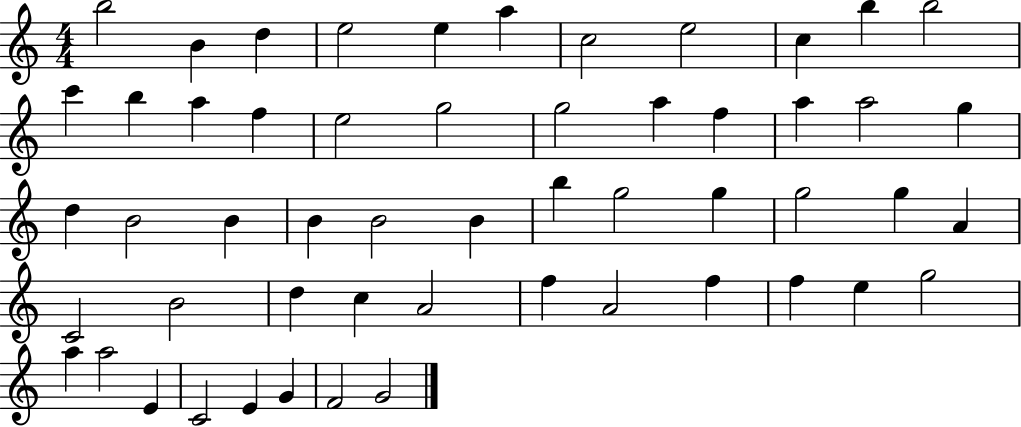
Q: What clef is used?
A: treble